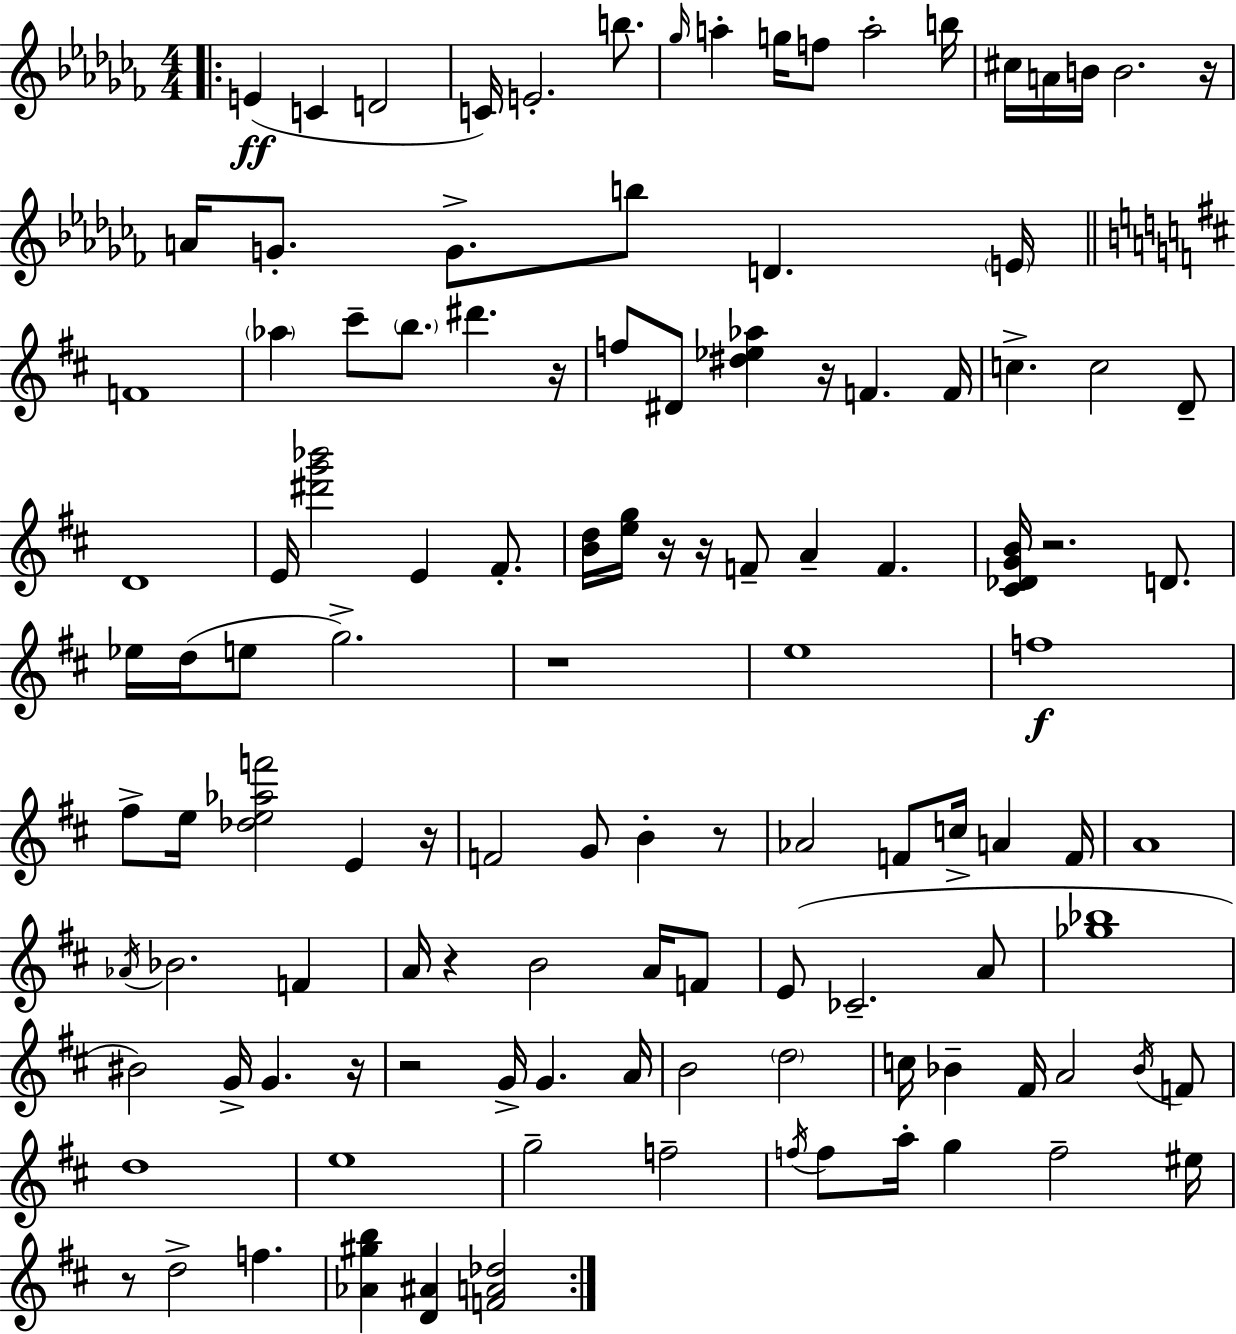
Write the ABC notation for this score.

X:1
T:
M:4/4
L:1/8
K:Abm
|: (!ff!=E2 =C2 =D4 | =C/2) .=E6 =b3/2 | {g/2} .=a2 =g/2 =f .=a4 =b/2 | ^c/2 =A/2 =B/2 =B6 z/2 |
=A/2 .=G3/2 !accent!=G3/2 =b =D3 =E/2 ||
K:D
=F8 | _a2 !tenuto!c' b3/2 ^d'3 z/2 | =f ^D [^d_e_a]2 z/2 =F3 =F/2 | !accent!=c3 =c4 !tenuto!D |
D8 | E/2 [^d'g'_b']4 E2 .F3/2 | [Bd]/2 [eg]/2 z/2 z/2 !tenuto!=F !tenuto!A2 =F3 | [C_DGB]/2 z6 =D3/2 |
_e/2 (d/2 =e !accent!g6) | z8 | e8 | !f!=f8 |
!accent!f e/2 [_de_a=f']4 E2 z/2 | =F4 G .B2 z | _A4 =F !accent!=c/2 =A2 =F/2 | A8 |
{/_A/2} _B6 =F2 | A/2 z2 B4 A/2 =F | (E !tenuto!_C6 A | [_g_b]8 |
^B4) !accent!G/2 G3 z/2 | z4 !accent!G/2 G3 A/2 | B4 d4 | =c/2 !tenuto!_B2 F/2 A4 {/_B/2} =F |
d8 | e8 | !tenuto!g4 !tenuto!=f4 | {/=f/2} =f .a/2 g2 !tenuto!=f4 ^e/2 |
z !accent!d4 =f3 | [_A^gb]2 [D^A]2 [=F=A_d]4 :|